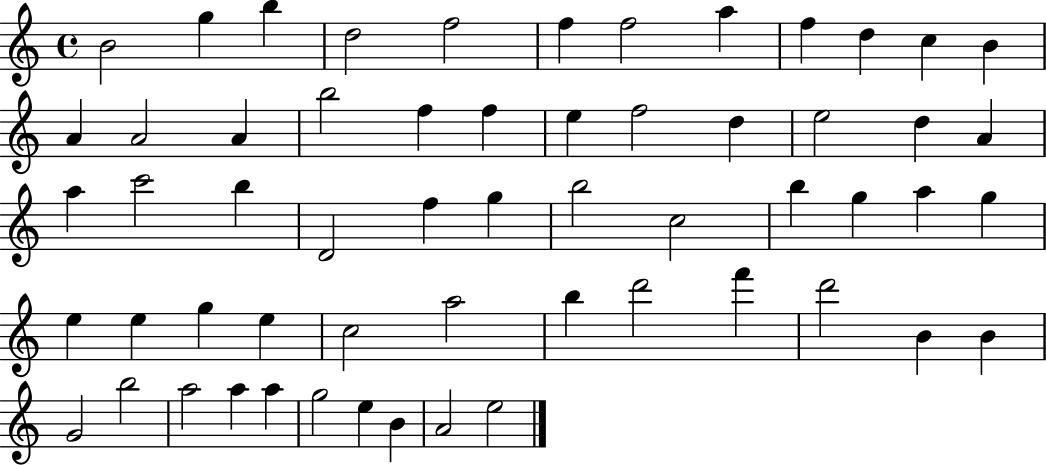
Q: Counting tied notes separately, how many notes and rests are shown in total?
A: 58